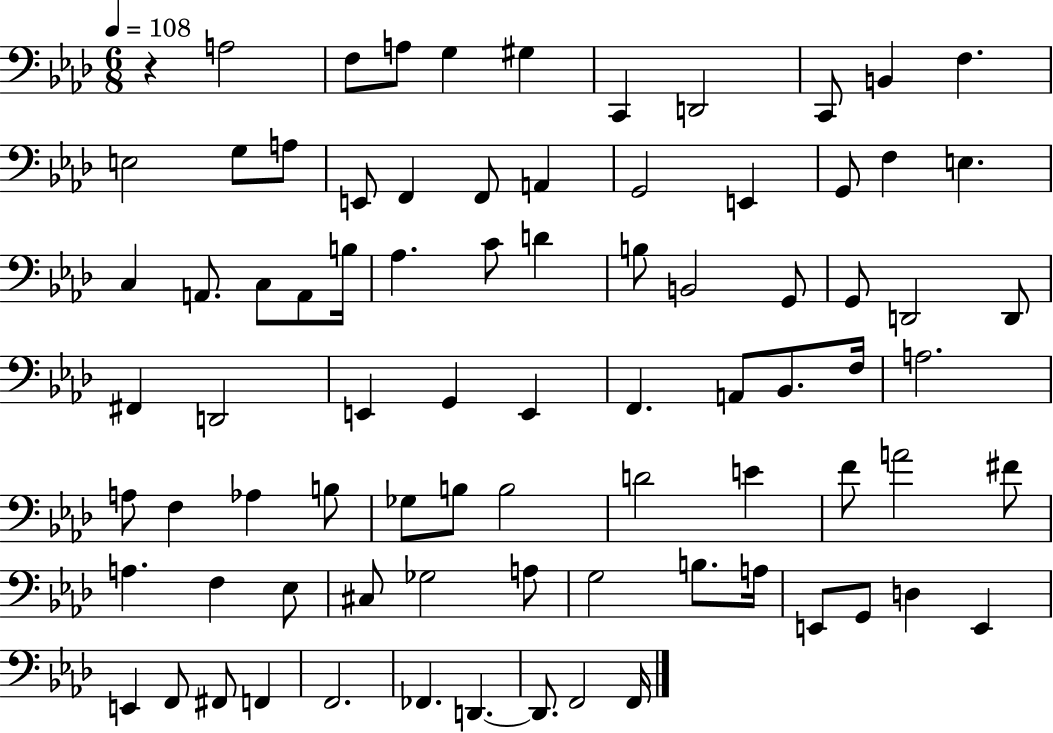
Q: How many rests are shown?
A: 1